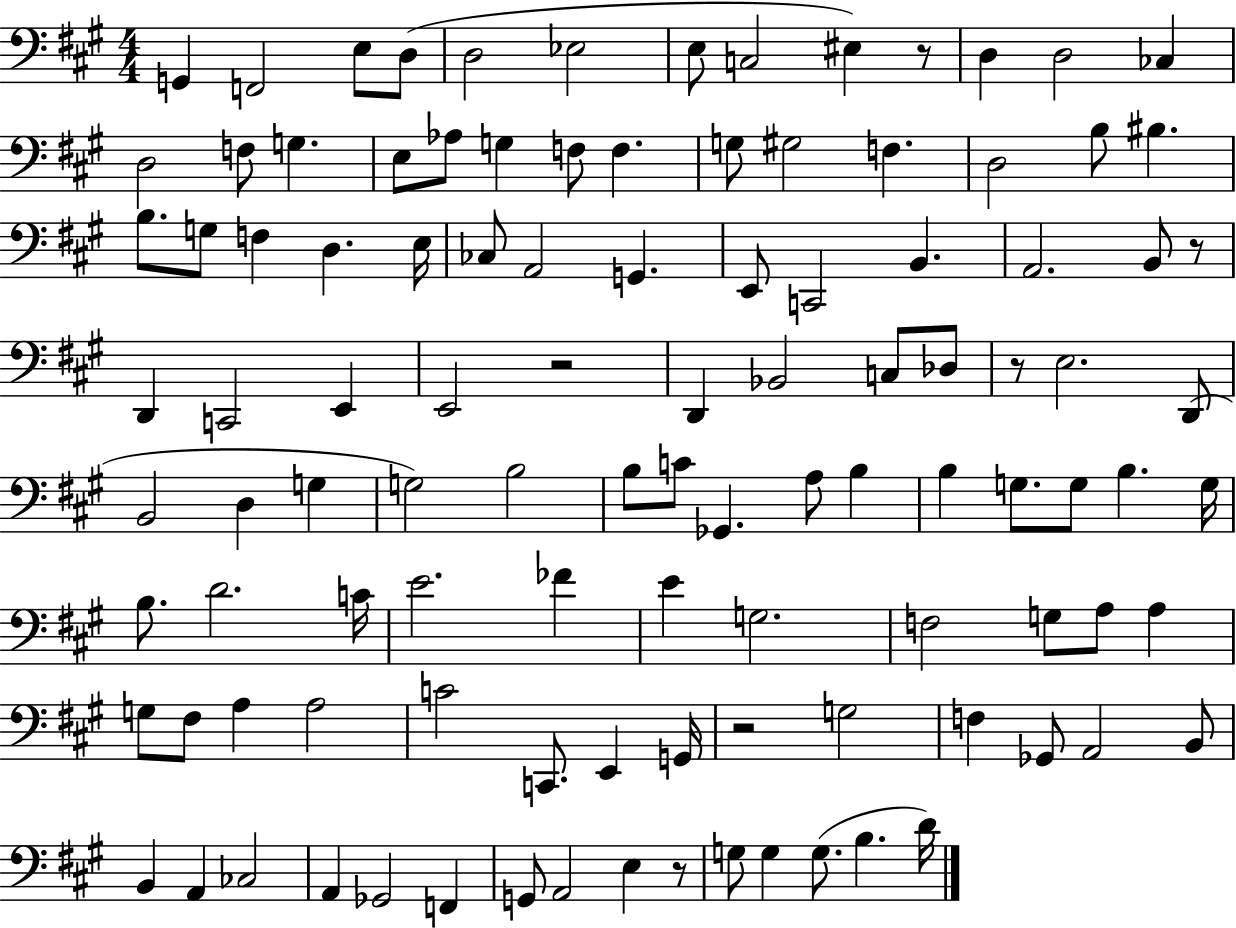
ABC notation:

X:1
T:
M:4/4
L:1/8
K:A clef=bass
=G,,2 =F,,4 E, (D, | D,4 _E,4 | E, =C,4 ^E,2) z | D,2 D,4 _C,2 |
D,4 =F, =G,3 | E, _A, =G,2 =F, =F,3 | =G, ^G,4 =F,3 | D,4 B, ^B,3 |
B,3/2 =G, =F,2 D,3 E,/2 | _C, A,,4 =G,,3 | E,, =C,,4 B,,3 | A,,6 B,, z |
D,,2 =C,,4 E,,2 | E,,4 z4 | D,,2 _B,,4 =C, _D, | z E,6 (D,, |
B,,4 D,2 =G,2 | =G,4) B,4 | B, =C _G,,3 A, B,2 | B,2 =G,3/2 =G, B,3 =G,/2 |
B,3/2 D6 =C/2 | E6 _F2 | E2 =G,6 | =F,4 =G, A, A,2 |
=G, F, A,2 A,4 | =C4 =C,,3/2 E,,2 =G,,/2 | z4 =G,4 | =F,2 _G,, A,,4 B,, |
B,,2 A,,2 _C,4 | A,,2 _G,,4 =F,,2 | =G,, A,,4 E,2 z | =G, =G,2 (=G,3/2 B,3 D/2) |]